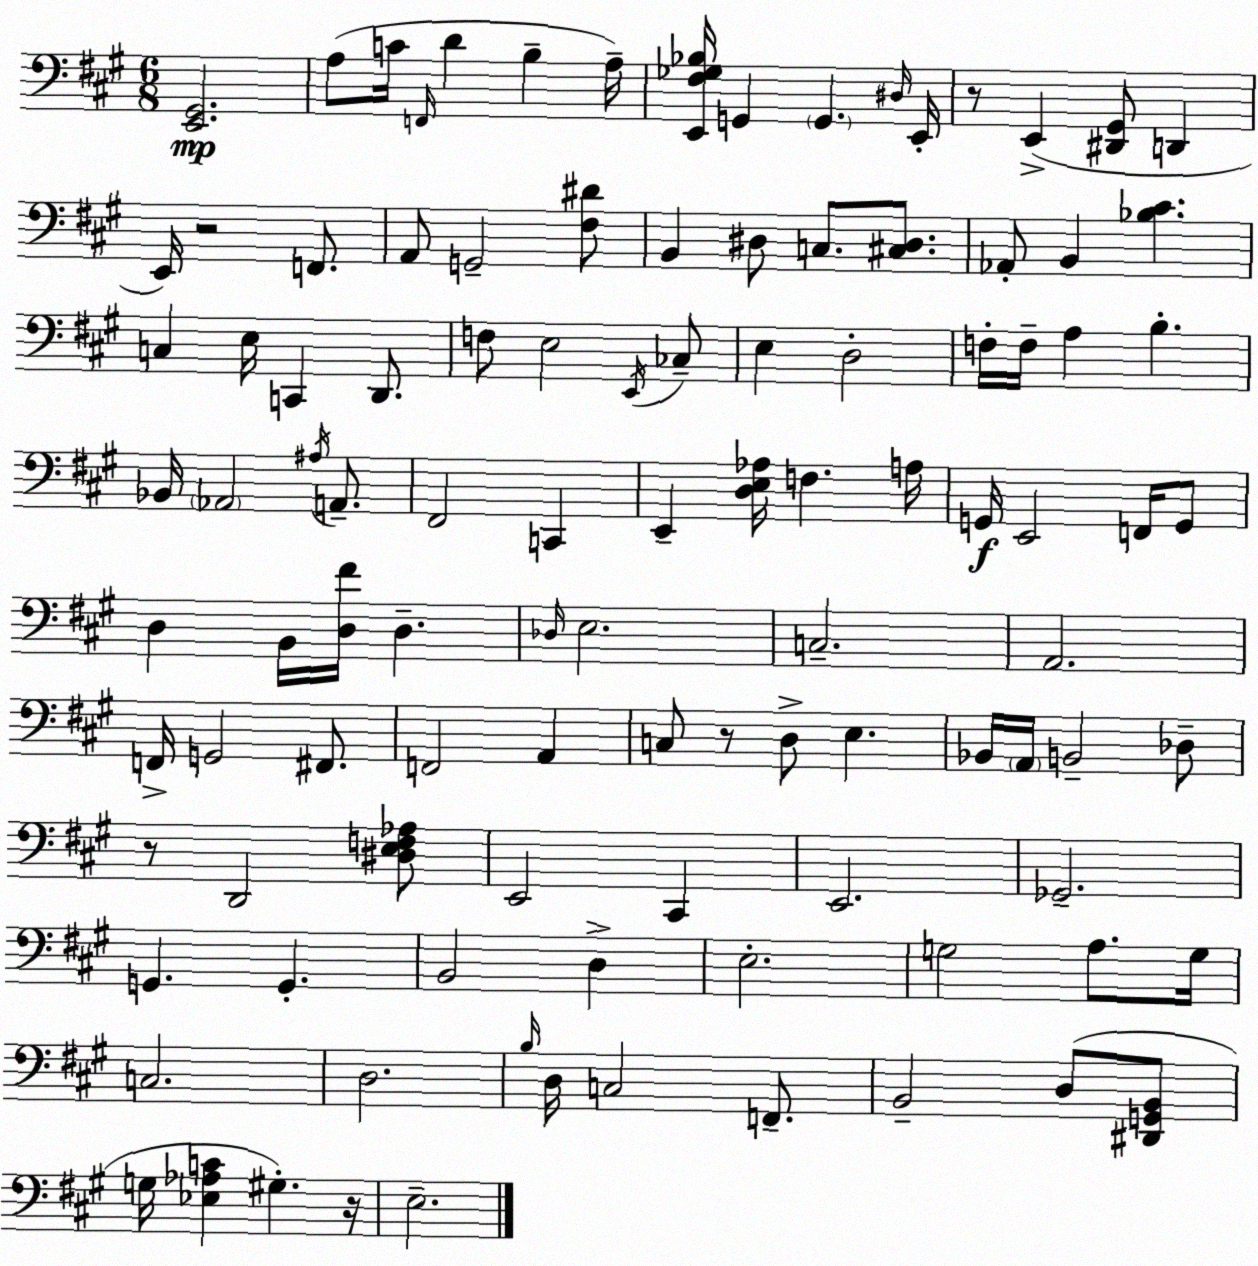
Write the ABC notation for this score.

X:1
T:
M:6/8
L:1/8
K:A clef=bass
!mp![E,,G,,]6 | (A, =C/2 {=F,,/2} D2 !tenuto!B,2 !tenuto!A,/2) | [E,,F,_G,_B,]/2 =G,,2 =G,,3 {^D,/2} .E,,/2 | z (!accent!E,,2 [^D,,G,,] =D,,2 |
E,,/2) z4 =F,,3/2 | A,, !tenuto!=G,,4 [F,^D] | B,,2 ^D, =C,3/2 [^C,^D,]3/2 | ._A,, B,,2 [_B,C]3 |
=C,2 E,/2 =C,,2 D,,3/2 | =F, E,4 {/E,,/2} !tenuto!_C, | E,2 .D,4 | .=F,/2 !tenuto!=F,/2 A,2 .B,3 |
_B,,/2 _A,,4 {/^A,/2} !tenuto!=A,,3/2 | F,,4 =C,,2 | !tenuto!E,,2 [D,E,_A,]/2 =F,3 =A,/2 | !f!=G,,/2 E,,4 =F,,/2 =G,, |
D,2 B,,/2 [D,F]/2 !tenuto!D,3 | {_D,/2} E,6 | !tenuto!=C,6 | A,,6 |
!accent!=F,,/2 =G,,4 ^F,,3/2 | =F,,4 A,,2 | =C, z !accent!D, E,3 | _B,,/2 A,,/2 !tenuto!=B,,4 !tenuto!_D, |
z D,,4 [^D,E,=F,_A,] | E,,4 C,,2 | E,,6 | !tenuto!_G,,6 |
=G,,3 .=G,,3 | B,,4 !accent!D,2 | .E,6 | =G,4 A,3/2 =G,/2 |
=C,6 | D,6 | {B,/2} D,/2 =C,4 !tenuto!=F,,3/2 | !tenuto!B,,4 (D, [^D,,=G,,B,,] |
=G,/2 [_E,_A,=C]2 .^G,3) z/2 | !tenuto!E,6 |]